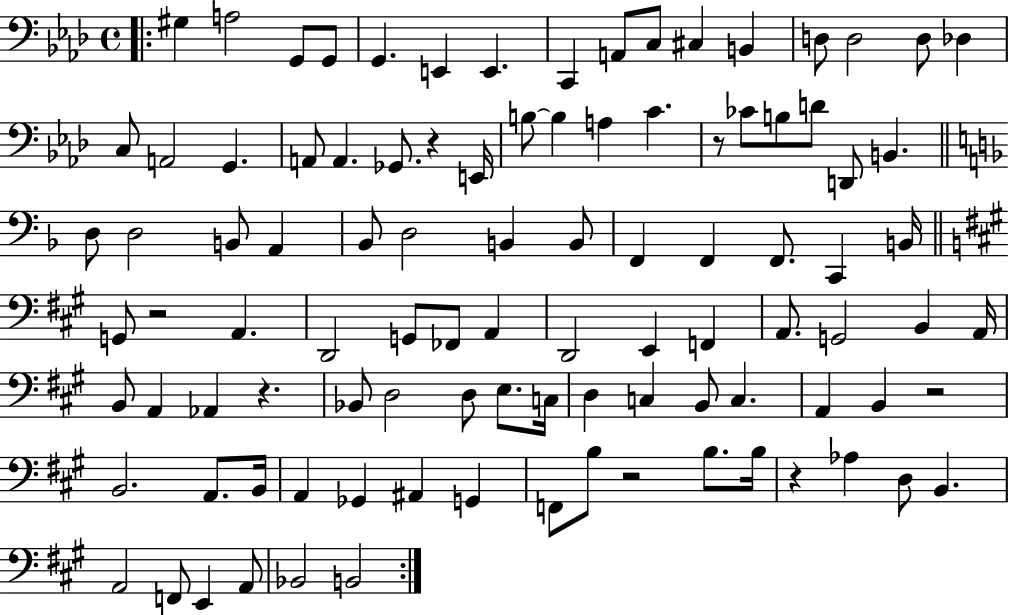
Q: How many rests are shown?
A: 7